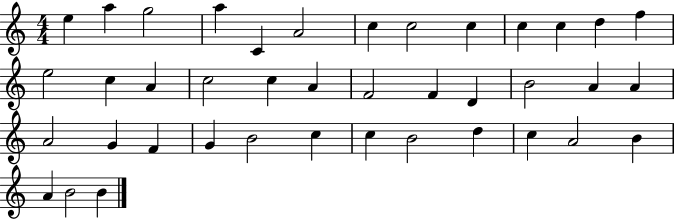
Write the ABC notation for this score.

X:1
T:
M:4/4
L:1/8
K:C
e2 a2 g4 | a2 C2 A4 | c2 c4 c2 | c2 c2 d2 f2 |
e4 c2 A2 | c4 c2 A2 | F4 F2 D2 | B4 A2 A2 |
A4 G2 F2 | G2 B4 c2 | c2 B4 d2 | c2 A4 B2 |
A2 B4 B2 |]